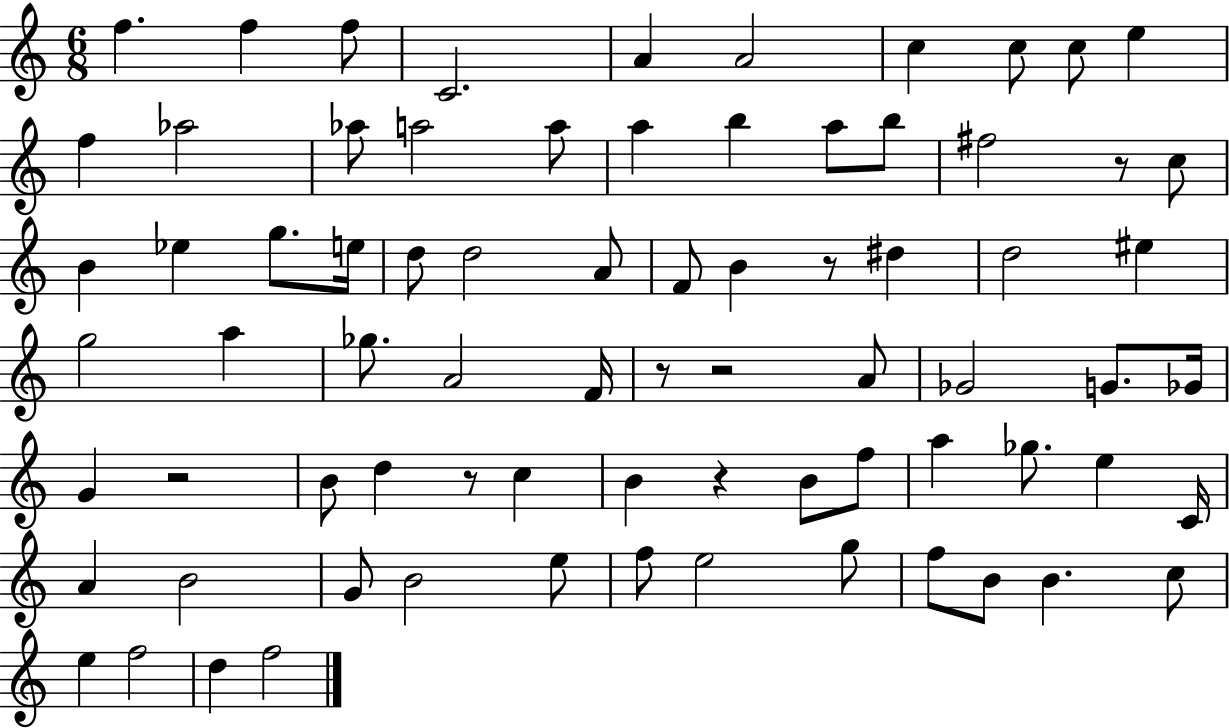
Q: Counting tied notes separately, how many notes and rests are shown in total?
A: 76